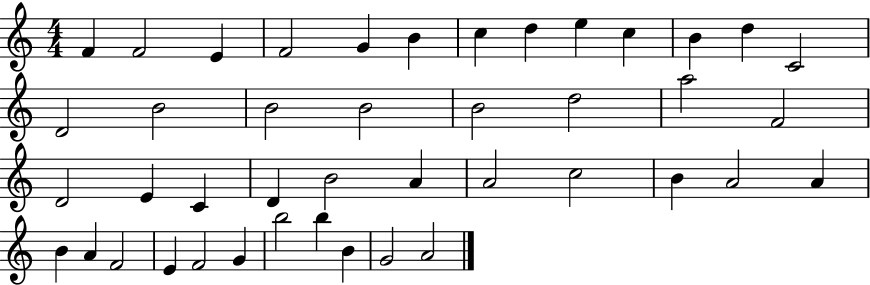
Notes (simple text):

F4/q F4/h E4/q F4/h G4/q B4/q C5/q D5/q E5/q C5/q B4/q D5/q C4/h D4/h B4/h B4/h B4/h B4/h D5/h A5/h F4/h D4/h E4/q C4/q D4/q B4/h A4/q A4/h C5/h B4/q A4/h A4/q B4/q A4/q F4/h E4/q F4/h G4/q B5/h B5/q B4/q G4/h A4/h